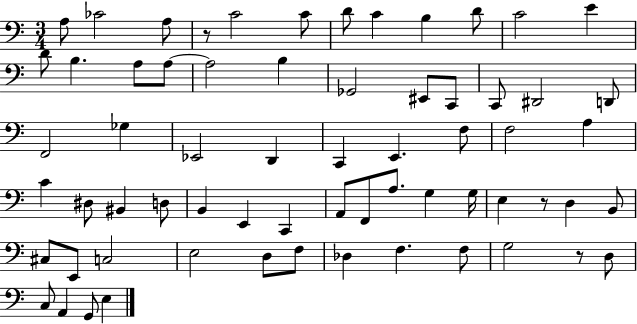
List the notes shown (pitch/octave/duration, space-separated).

A3/e Cb4/h A3/e R/e C4/h C4/e D4/e C4/q B3/q D4/e C4/h E4/q D4/e B3/q. A3/e A3/e A3/h B3/q Gb2/h E#2/e C2/e C2/e D#2/h D2/e F2/h Gb3/q Eb2/h D2/q C2/q E2/q. F3/e F3/h A3/q C4/q D#3/e B#2/q D3/e B2/q E2/q C2/q A2/e F2/e A3/e. G3/q G3/s E3/q R/e D3/q B2/e C#3/e E2/e C3/h E3/h D3/e F3/e Db3/q F3/q. F3/e G3/h R/e D3/e C3/e A2/q G2/e E3/q